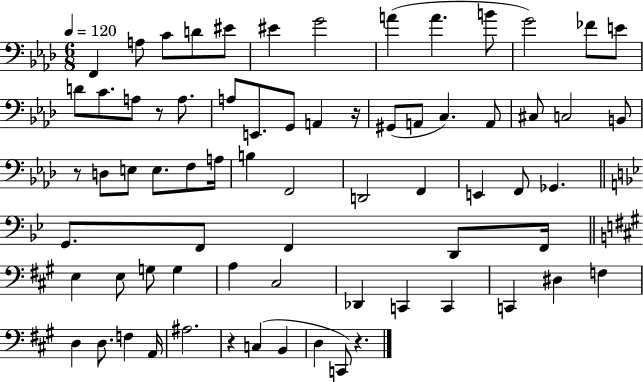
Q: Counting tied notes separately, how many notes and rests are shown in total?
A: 71